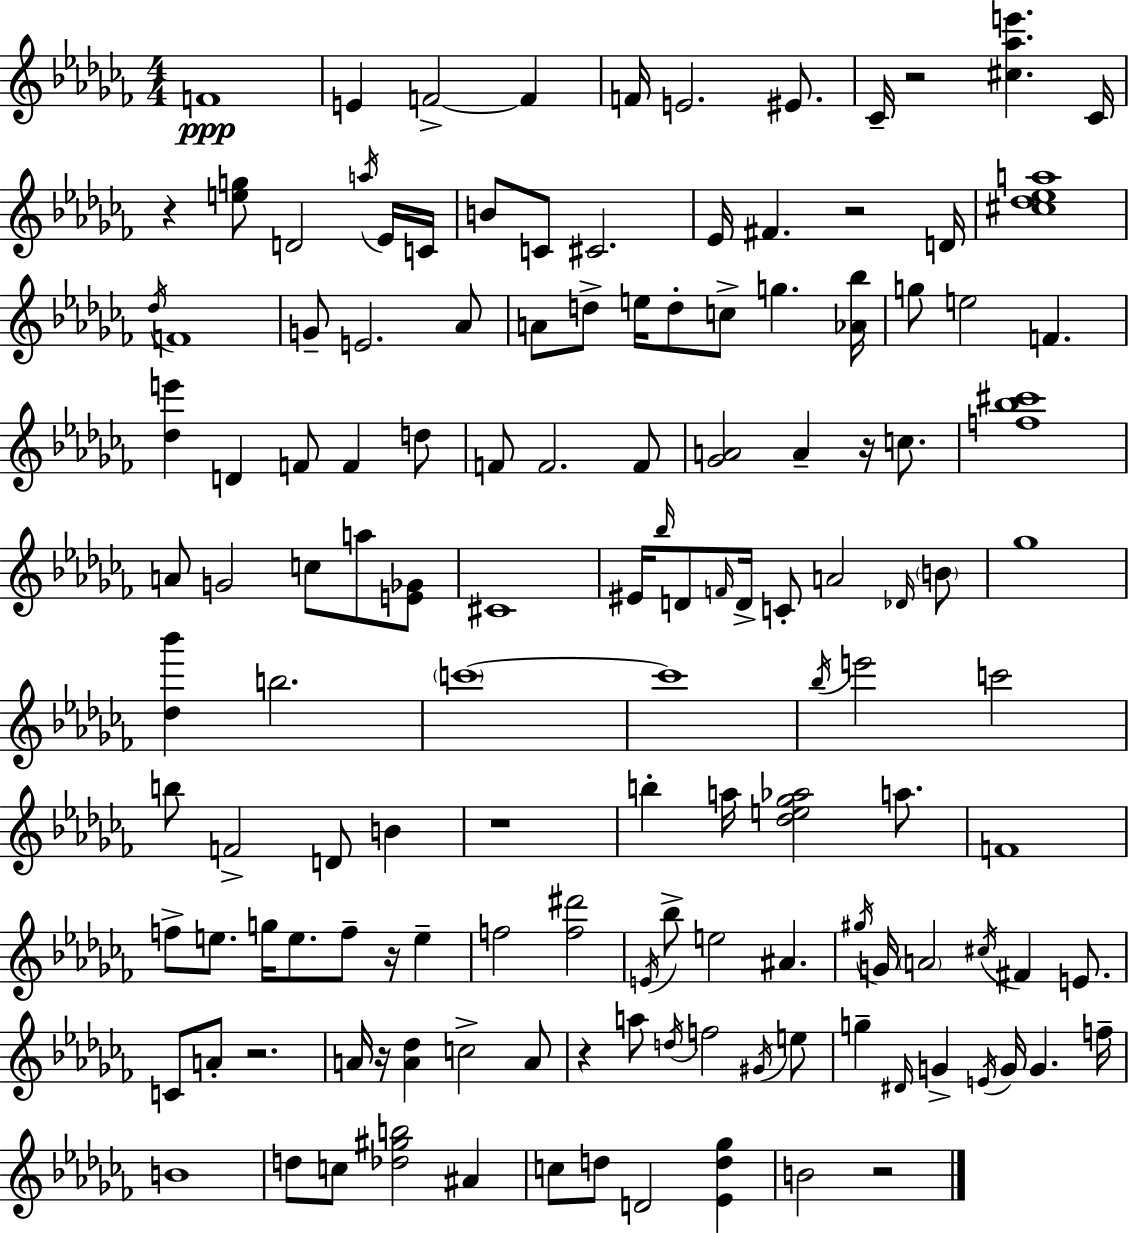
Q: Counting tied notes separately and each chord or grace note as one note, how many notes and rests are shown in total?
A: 137